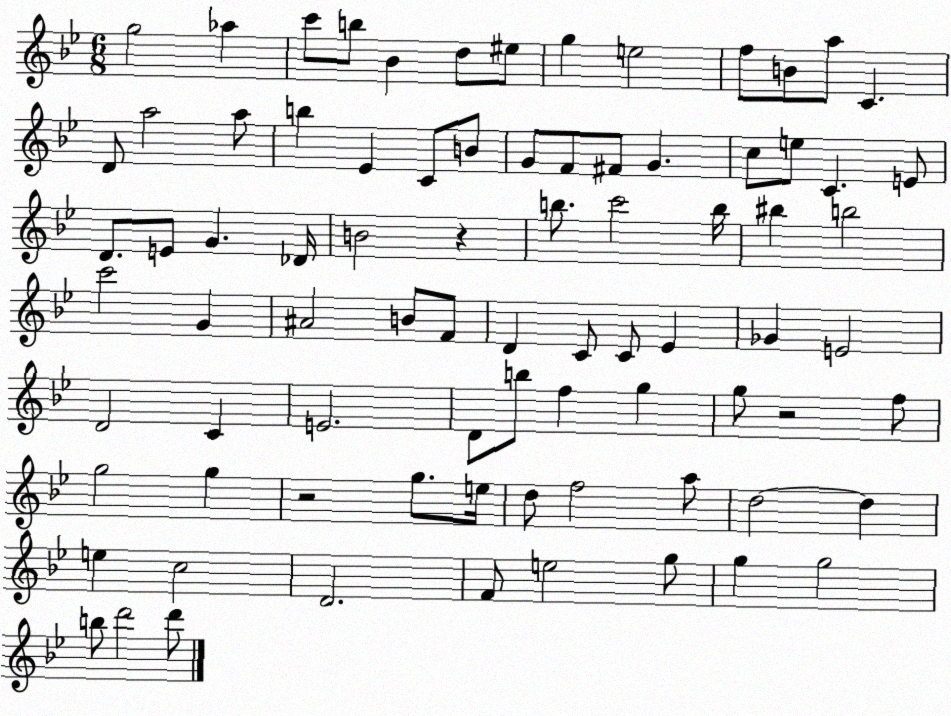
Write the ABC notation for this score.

X:1
T:
M:6/8
L:1/8
K:Bb
g4 _a2 | c' =b _B2 d ^e | g2 =e4 | f =B a C3 |
D a4 a | =b2 E2 C =B | G F ^F G3 | c =e C3 =E |
D3/2 =E G3 _D/2 | =B4 z2 | =b3/2 c'4 =b/2 | ^b2 =b4 |
c'4 G2 | ^A4 =B F | D2 C C E2 | _G2 =E4 |
D4 C2 | =E6 | D =b f2 g2 | g z4 f |
g4 g2 | z4 g3/2 =e/2 | d f4 a | d4- d2 |
=e2 c4 | D6 | F =e4 g | g2 g4 |
=b d'4 d' |]